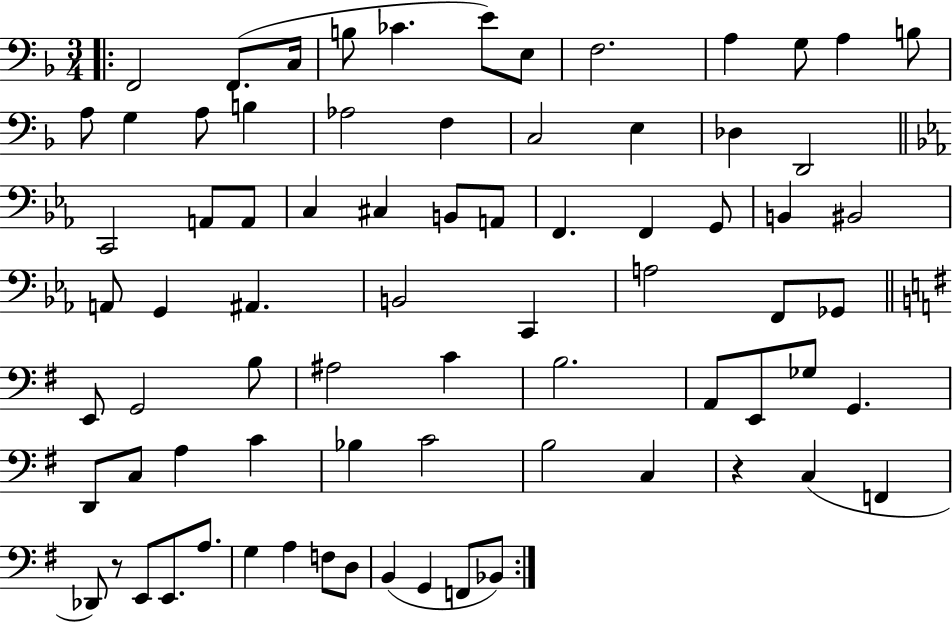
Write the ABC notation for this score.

X:1
T:
M:3/4
L:1/8
K:F clef=bass
|: F,,4 (F,,3/2 C,/2 | =B, _C3 E) E, | F,6 | A,2 G, A,2 =B, |
A, G,2 A, =B,2 | _A,4 F,2 | C,4 E,2 | _D,2 =D,,4 ||
K:Eb clef=bass
C,,4 =A,, =A,, | C,2 ^C,2 =B,, =A,, | F,,3 F,,2 G,, | =B,,2 ^B,,4 |
=A,, G,,2 ^A,,3 | =B,,4 C,,2 | =A,4 F,, _G,, ||
K:Em clef=bass
E,, G,,4 B, | ^A,4 C2 | B,6 | A,, E,, _G, =G,,3 |
D,, C, A,2 C2 | _B,2 C4 | B,4 C,2 | z2 (C,2 =F,,2 |
_D,,) z E,, E,,3/2 A,3/2 | G,2 A,2 =F, D, | (B,,2 G,,2 =F,, _B,,) :|